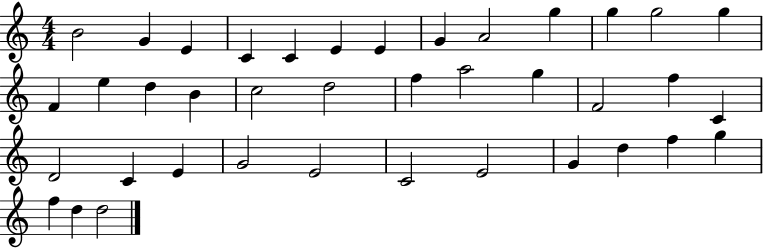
B4/h G4/q E4/q C4/q C4/q E4/q E4/q G4/q A4/h G5/q G5/q G5/h G5/q F4/q E5/q D5/q B4/q C5/h D5/h F5/q A5/h G5/q F4/h F5/q C4/q D4/h C4/q E4/q G4/h E4/h C4/h E4/h G4/q D5/q F5/q G5/q F5/q D5/q D5/h